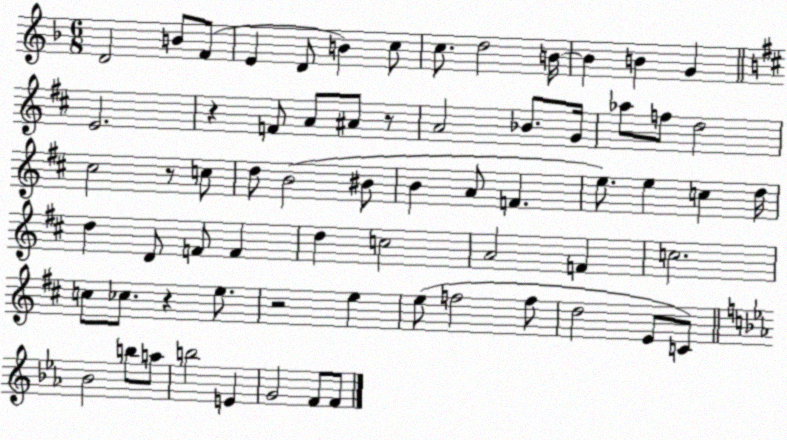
X:1
T:
M:6/8
L:1/8
K:F
D4 =B (F | E2 D =B2) c | c3/2 d4 =B/2- | =B2 =B2 G2 ||
K:Bm
E6 | z2 =F A ^A z | A4 _B3/2 G/2 | _a =f d4 |
c4 z =c | d (B4 ^B | B2 A =F3 | e3/2) e2 =c2 d/2 |
d2 D =F =F2 | d2 =c4 | A4 =F2 | =c6 |
=c _c3/2 z2 e3/2 | z4 e2 | (e =f4 =f | d4 E =C) ||
K:Eb
B4 =b =a | =b4 =E2 | G4 F F |]